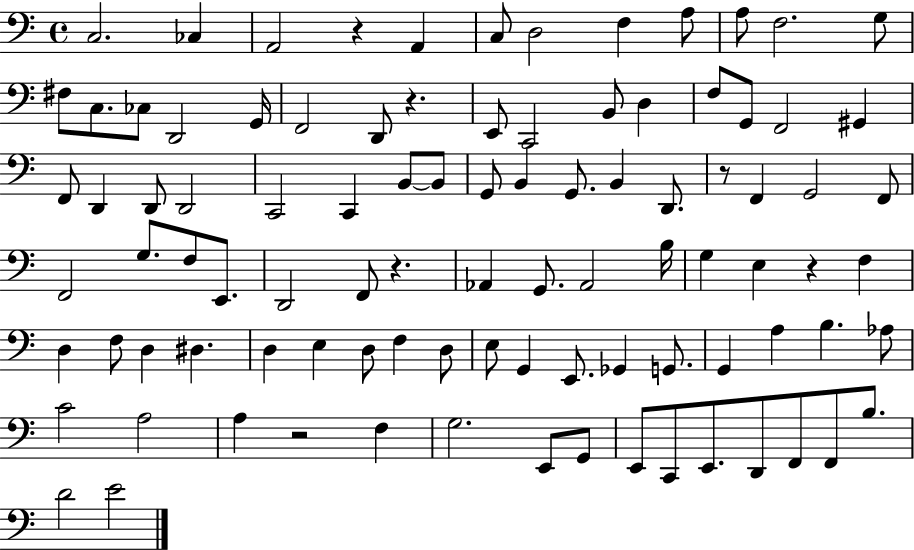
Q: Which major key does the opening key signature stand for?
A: C major